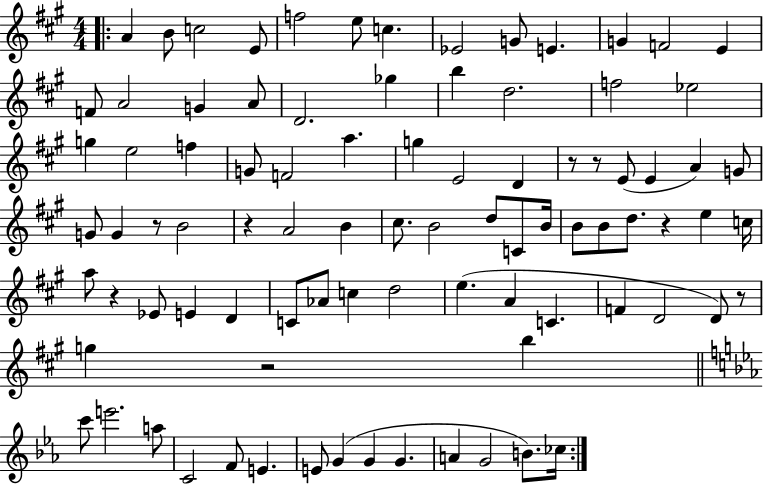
A4/q B4/e C5/h E4/e F5/h E5/e C5/q. Eb4/h G4/e E4/q. G4/q F4/h E4/q F4/e A4/h G4/q A4/e D4/h. Gb5/q B5/q D5/h. F5/h Eb5/h G5/q E5/h F5/q G4/e F4/h A5/q. G5/q E4/h D4/q R/e R/e E4/e E4/q A4/q G4/e G4/e G4/q R/e B4/h R/q A4/h B4/q C#5/e. B4/h D5/e C4/e B4/s B4/e B4/e D5/e. R/q E5/q C5/s A5/e R/q Eb4/e E4/q D4/q C4/e Ab4/e C5/q D5/h E5/q. A4/q C4/q. F4/q D4/h D4/e R/e G5/q R/h B5/q C6/e E6/h. A5/e C4/h F4/e E4/q. E4/e G4/q G4/q G4/q. A4/q G4/h B4/e. Cb5/s